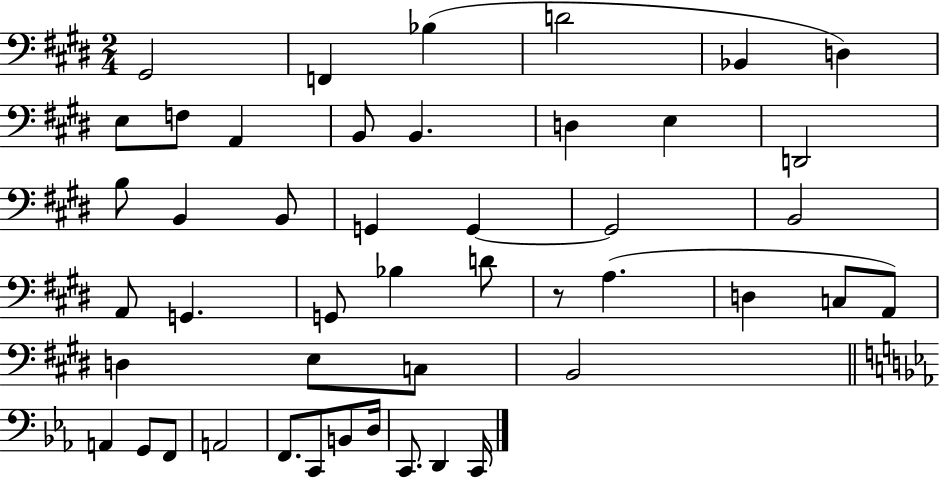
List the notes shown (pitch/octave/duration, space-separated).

G#2/h F2/q Bb3/q D4/h Bb2/q D3/q E3/e F3/e A2/q B2/e B2/q. D3/q E3/q D2/h B3/e B2/q B2/e G2/q G2/q G2/h B2/h A2/e G2/q. G2/e Bb3/q D4/e R/e A3/q. D3/q C3/e A2/e D3/q E3/e C3/e B2/h A2/q G2/e F2/e A2/h F2/e. C2/e B2/e D3/s C2/e. D2/q C2/s